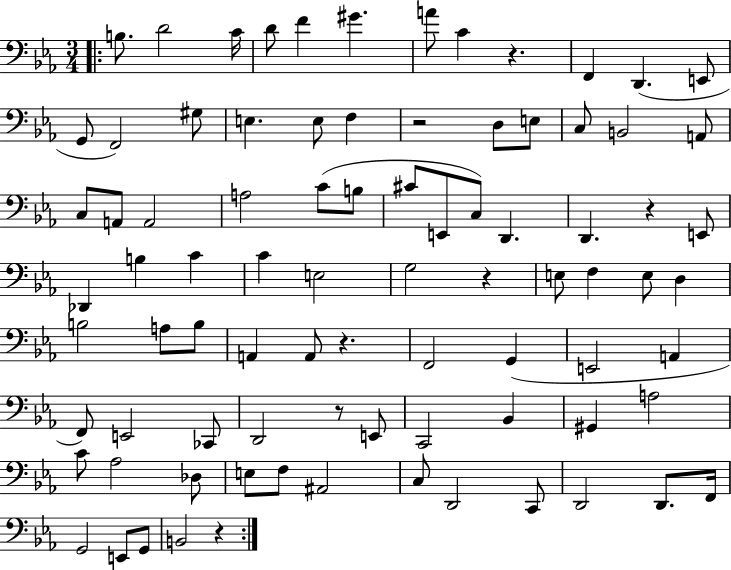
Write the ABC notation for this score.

X:1
T:
M:3/4
L:1/8
K:Eb clef=bass
|: =B,3/2 D4 C/2 | D F2 ^G3 | =A C2 z3 | F,,2 (D,,3 =E,, |
G,, F,,4) ^G, | =E,3 =E, F,2 | z4 D, =E, | C, =B,,4 =A,, |
C, =A,, =A,,4 | =A,4 (C =B, | ^C =E,, =C,) D,,3 | D,,3 z2 =E,, |
_D,,2 =B,2 C2 | C2 =E,4 | G,4 z2 | =E, F,2 =E, D,2 |
=B,4 =A, =B, | =A,,2 =A,, z3 | F,,4 (G,,2 | =E,,4 =A,,2 |
F,,) =E,,4 _C,, | D,,4 z =E,, | C,,4 B,,2 | ^G,,2 =A,4 |
C A,4 _D, | =E, F, ^A,,4 | C, D,,4 C,, | D,,4 D,,3/2 F,,/2 |
G,,4 =E,, G,, | =B,,4 z2 :|